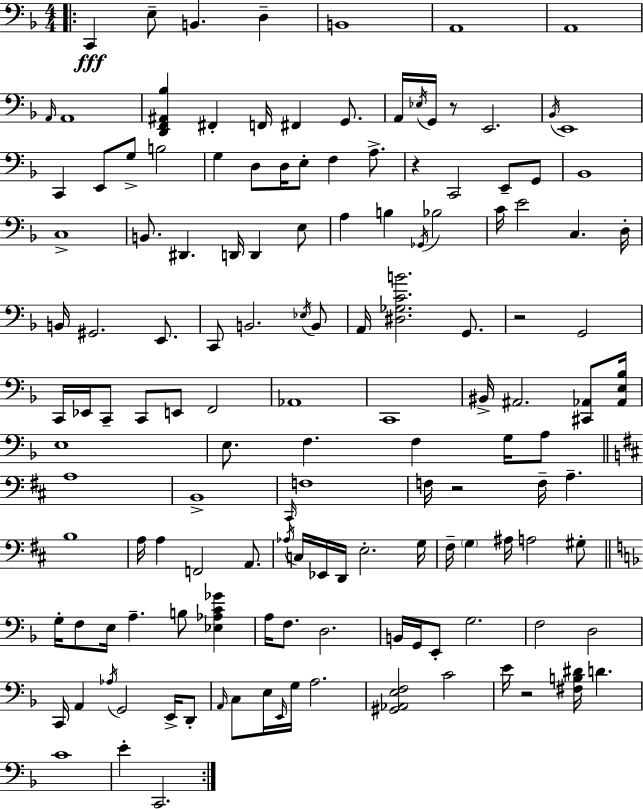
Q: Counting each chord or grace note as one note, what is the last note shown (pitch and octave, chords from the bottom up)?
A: C2